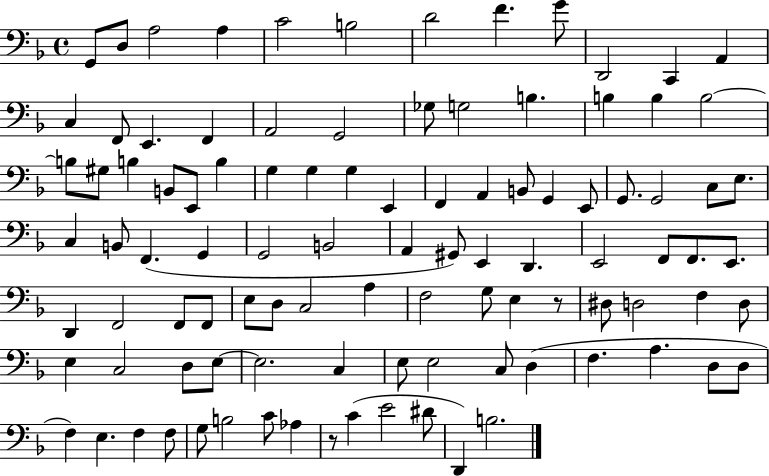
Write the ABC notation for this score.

X:1
T:
M:C
L:1/8
K:F clef=bass
G,, D, A,4 A,2 | C4 =B,4 | D4 F3 G | D,,4 C,,2 A,,2 |
C,2 F,, E,,3 F,,2 | A,,4 G,,4 | _G, =G,4 =B,3 | =B,2 =B,2 =B,4- |
=B, ^G, =B,2 =B,, E,, =B,2 | G,2 G,2 G,2 E,,2 | F,,2 A,,2 =B,, G,,2 E,, | G,,3/2 G,,4 C, E,3/2 |
C,2 =B,, (F,,3 G,,2 | G,,4 =B,,4 | A,,2 ^G,,) E,,2 D,,3 | E,,4 F,, F,,3/2 E,,3/2 |
D,,2 F,,4 F,, F,, | E, D, C,4 A,2 | F,4 G, E,2 z | ^D, =D,4 F,2 =D, |
E,2 C,4 D, E,- | E,6 C,2 | E, E,4 C, (D,2 | F,3 A,3 D, D, |
F,2) E,3 F,2 F, | G, =B,4 C _A,2 | z (C2 E4 ^D | D,,2) =B,6 |]